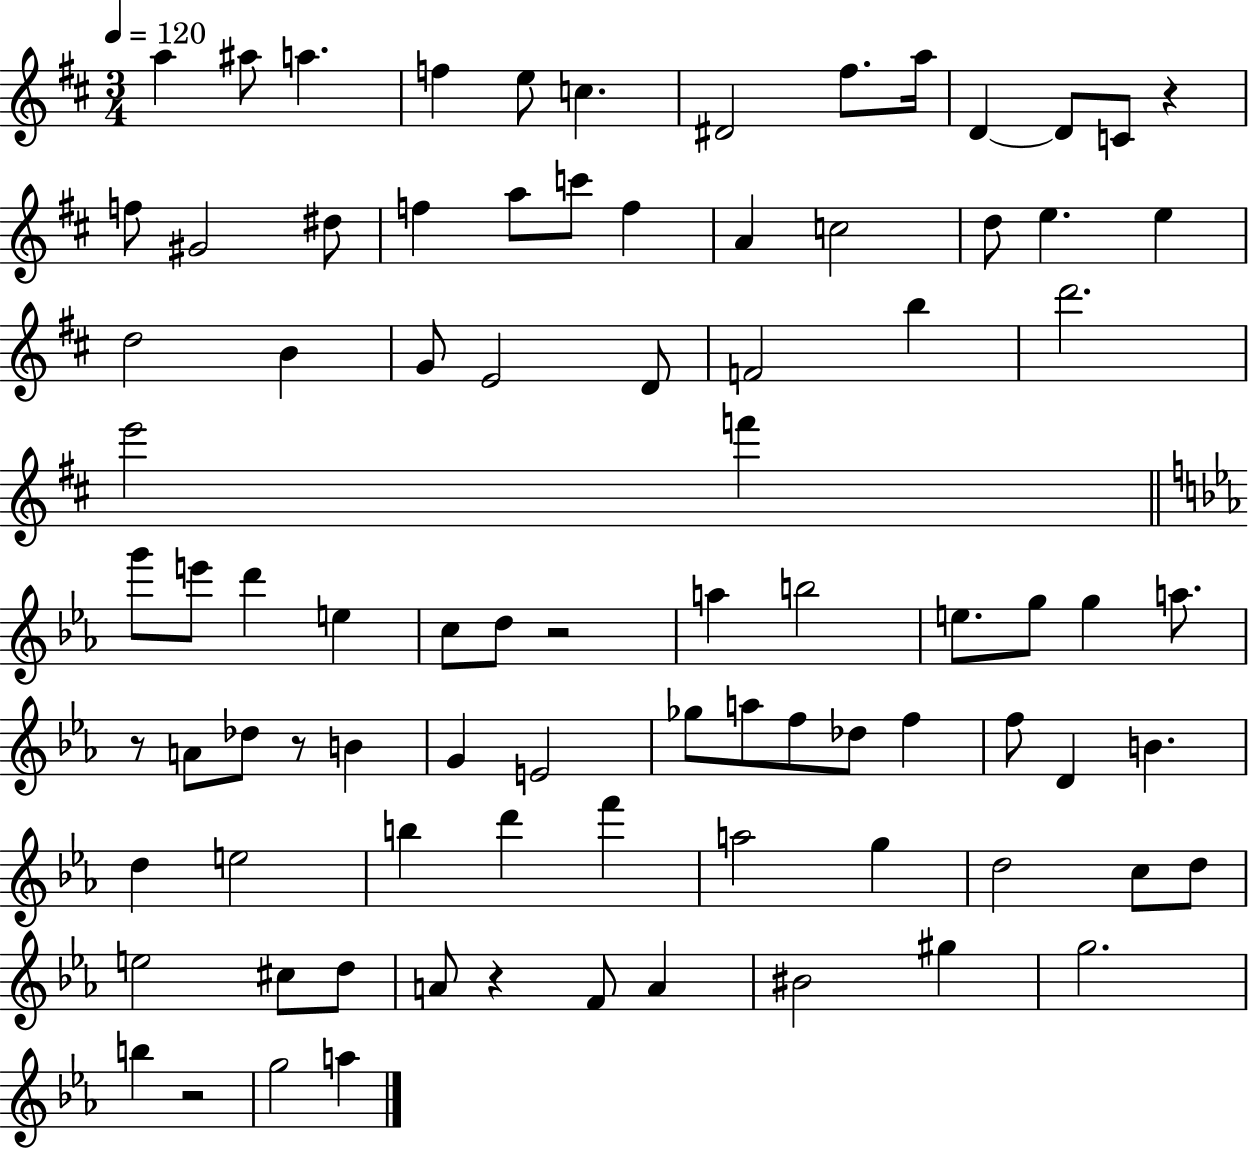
A5/q A#5/e A5/q. F5/q E5/e C5/q. D#4/h F#5/e. A5/s D4/q D4/e C4/e R/q F5/e G#4/h D#5/e F5/q A5/e C6/e F5/q A4/q C5/h D5/e E5/q. E5/q D5/h B4/q G4/e E4/h D4/e F4/h B5/q D6/h. E6/h F6/q G6/e E6/e D6/q E5/q C5/e D5/e R/h A5/q B5/h E5/e. G5/e G5/q A5/e. R/e A4/e Db5/e R/e B4/q G4/q E4/h Gb5/e A5/e F5/e Db5/e F5/q F5/e D4/q B4/q. D5/q E5/h B5/q D6/q F6/q A5/h G5/q D5/h C5/e D5/e E5/h C#5/e D5/e A4/e R/q F4/e A4/q B#4/h G#5/q G5/h. B5/q R/h G5/h A5/q